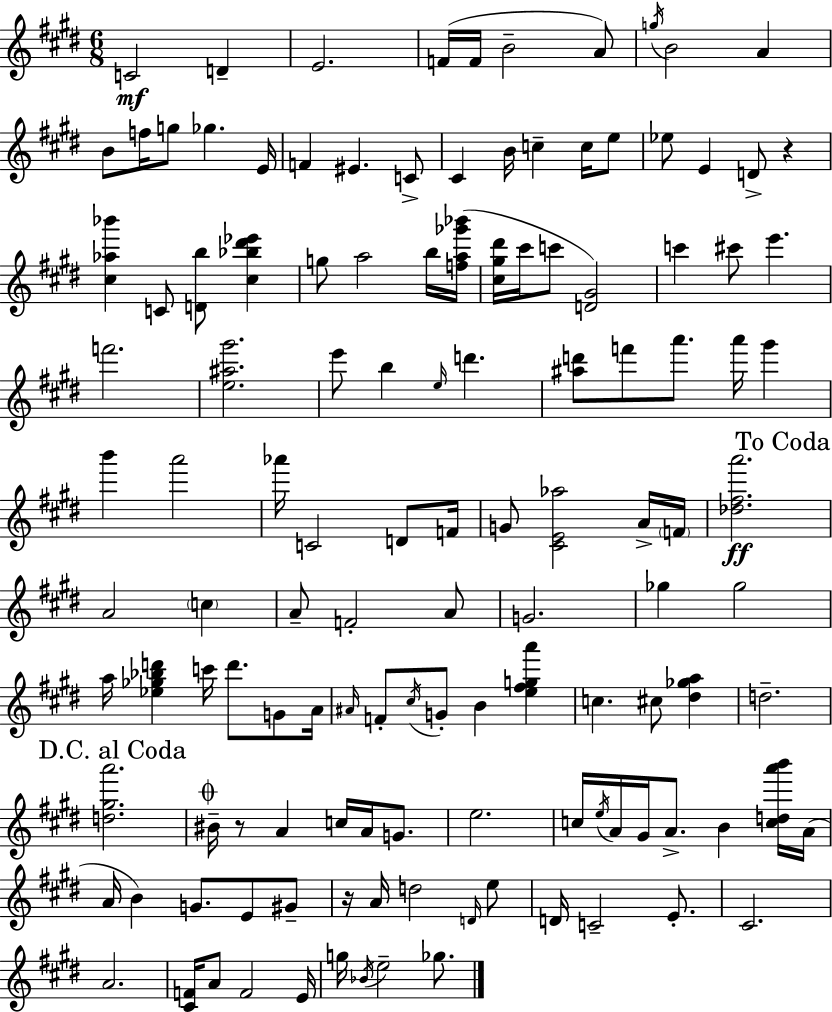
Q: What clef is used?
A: treble